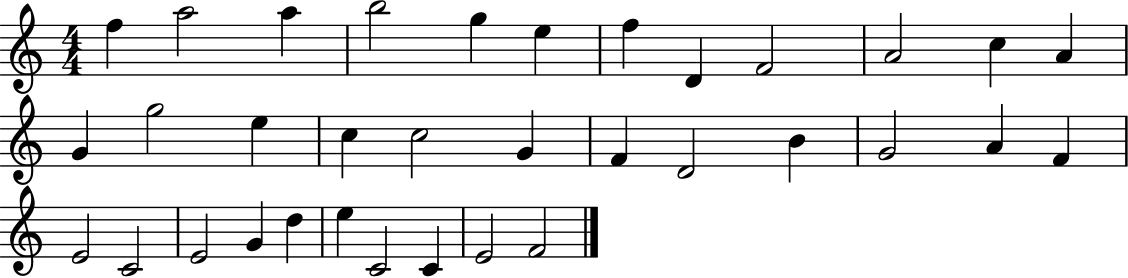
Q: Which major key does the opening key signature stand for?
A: C major